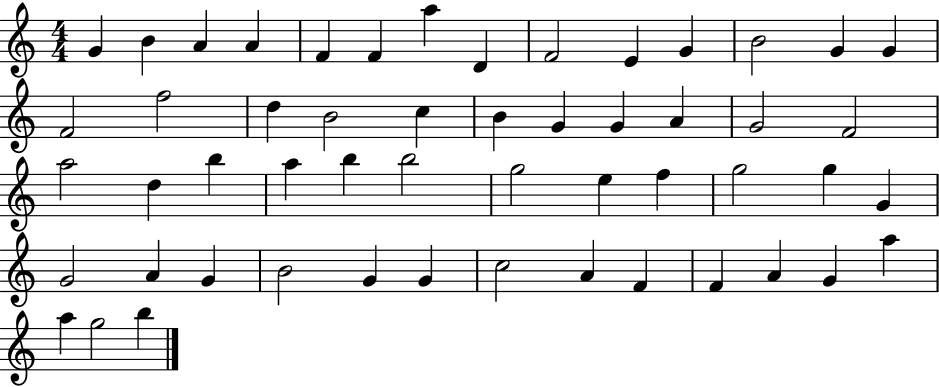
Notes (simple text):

G4/q B4/q A4/q A4/q F4/q F4/q A5/q D4/q F4/h E4/q G4/q B4/h G4/q G4/q F4/h F5/h D5/q B4/h C5/q B4/q G4/q G4/q A4/q G4/h F4/h A5/h D5/q B5/q A5/q B5/q B5/h G5/h E5/q F5/q G5/h G5/q G4/q G4/h A4/q G4/q B4/h G4/q G4/q C5/h A4/q F4/q F4/q A4/q G4/q A5/q A5/q G5/h B5/q